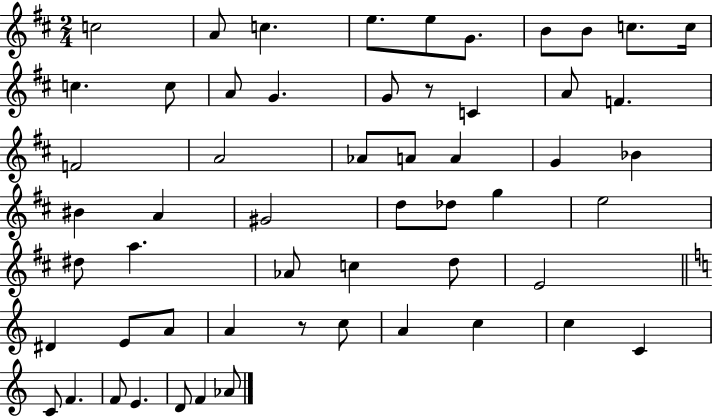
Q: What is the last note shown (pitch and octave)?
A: Ab4